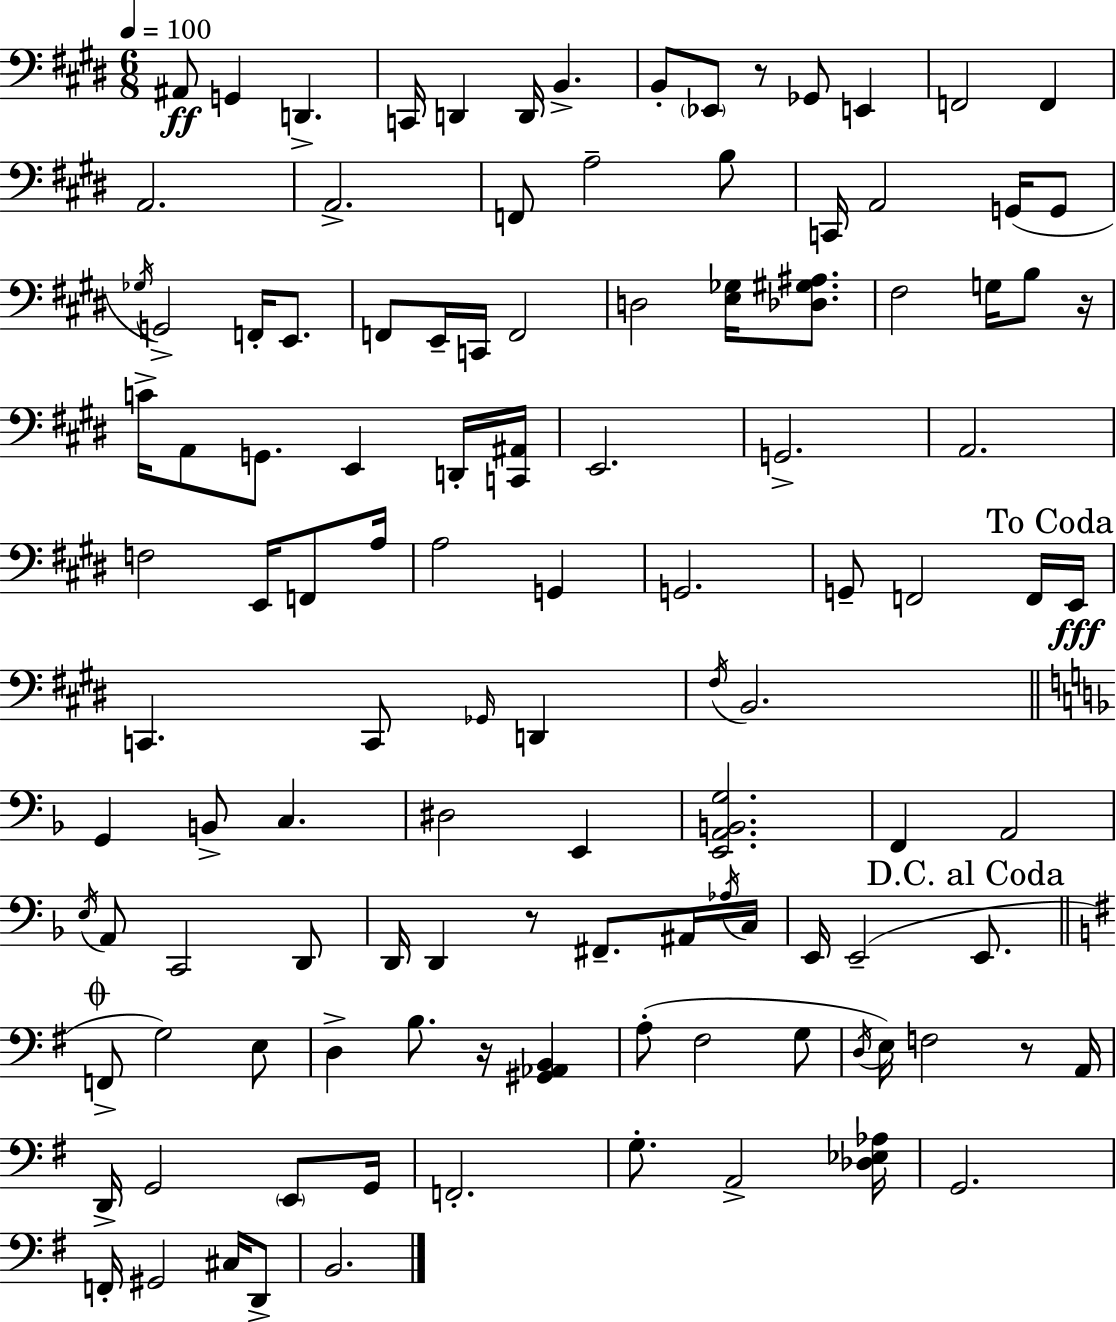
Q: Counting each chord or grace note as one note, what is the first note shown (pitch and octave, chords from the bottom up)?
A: A#2